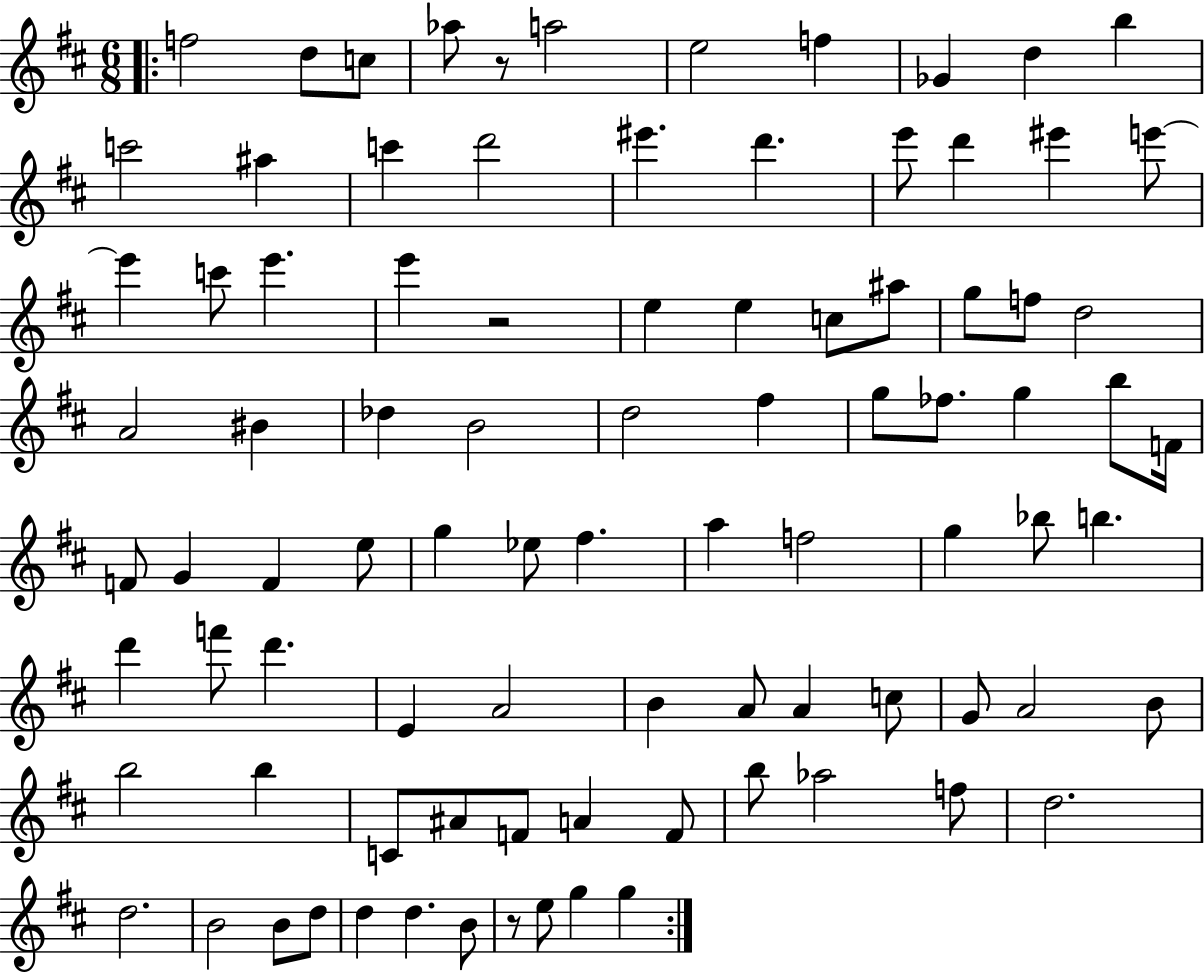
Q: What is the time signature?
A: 6/8